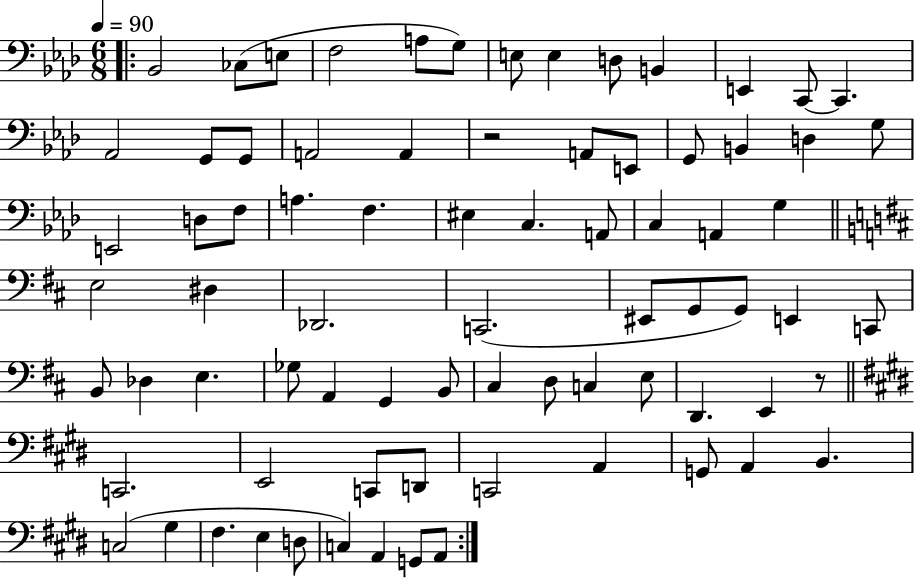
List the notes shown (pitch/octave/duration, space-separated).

Bb2/h Cb3/e E3/e F3/h A3/e G3/e E3/e E3/q D3/e B2/q E2/q C2/e C2/q. Ab2/h G2/e G2/e A2/h A2/q R/h A2/e E2/e G2/e B2/q D3/q G3/e E2/h D3/e F3/e A3/q. F3/q. E#3/q C3/q. A2/e C3/q A2/q G3/q E3/h D#3/q Db2/h. C2/h. E#2/e G2/e G2/e E2/q C2/e B2/e Db3/q E3/q. Gb3/e A2/q G2/q B2/e C#3/q D3/e C3/q E3/e D2/q. E2/q R/e C2/h. E2/h C2/e D2/e C2/h A2/q G2/e A2/q B2/q. C3/h G#3/q F#3/q. E3/q D3/e C3/q A2/q G2/e A2/e